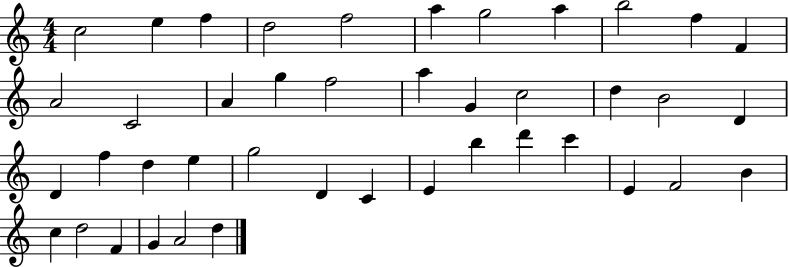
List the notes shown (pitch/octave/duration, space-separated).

C5/h E5/q F5/q D5/h F5/h A5/q G5/h A5/q B5/h F5/q F4/q A4/h C4/h A4/q G5/q F5/h A5/q G4/q C5/h D5/q B4/h D4/q D4/q F5/q D5/q E5/q G5/h D4/q C4/q E4/q B5/q D6/q C6/q E4/q F4/h B4/q C5/q D5/h F4/q G4/q A4/h D5/q